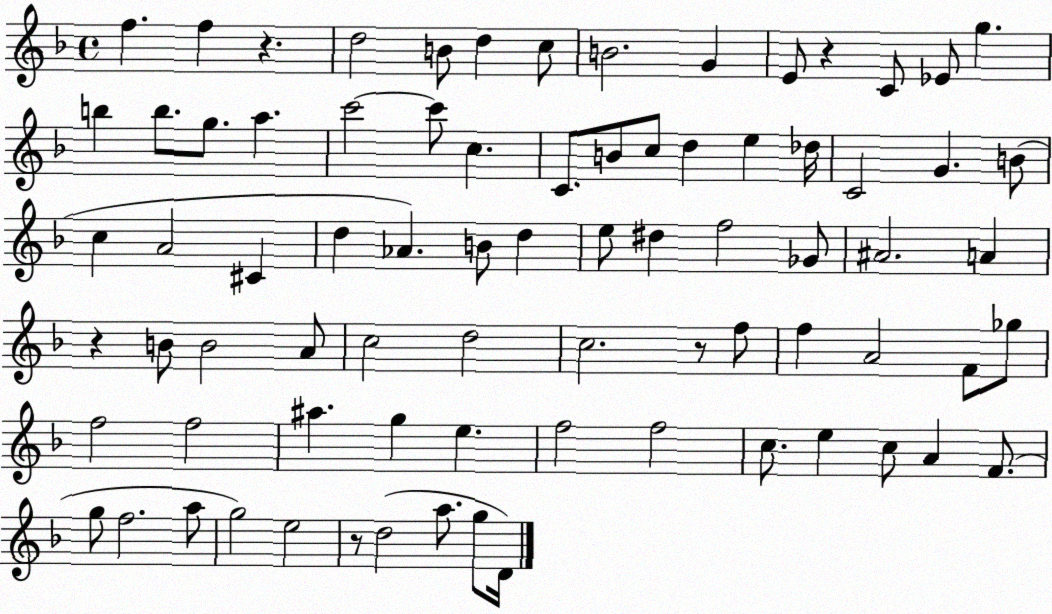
X:1
T:
M:C
L:1/8
K:F
f3 f2 z3 | d4 =B d2 c | =B6 G2 | E z2 C _E g3 |
=b2 =b3/2 g3/2 a3 | c'4- c' c3 | C3/2 =B c d2 e2 _d/2 | C4 G3 (=B |
c2 A4 ^C2 | d2 _A3) =B d2 | e ^d2 f4 _G | ^A6 =A2 |
z2 =B =B4 A | c4 d4 | c6 z f | f2 A4 F _g |
f4 f4 | ^a3 g2 e3 | f4 f4 | c3/2 e2 c A2 (F3/2 |
g f6 a | g4) e4 | z (d4 a3/2 g D/2) |]